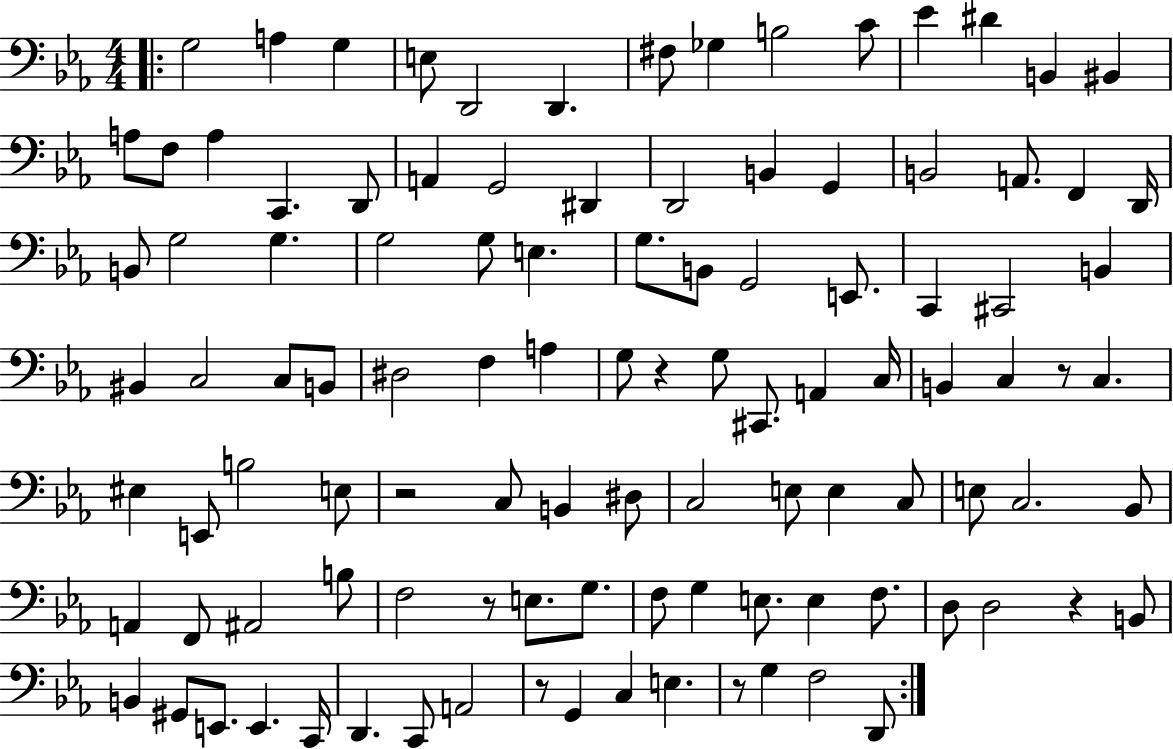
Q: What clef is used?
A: bass